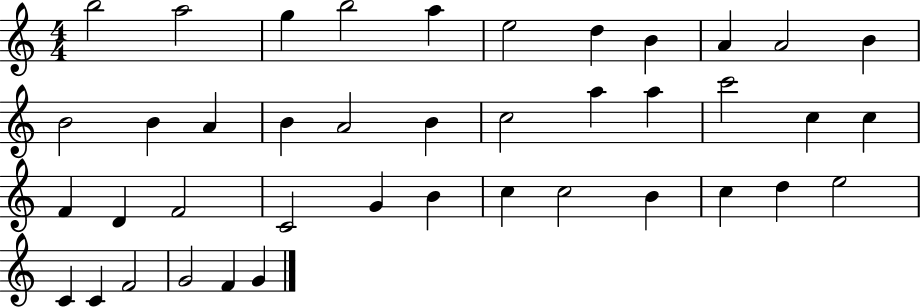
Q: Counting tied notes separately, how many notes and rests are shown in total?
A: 41